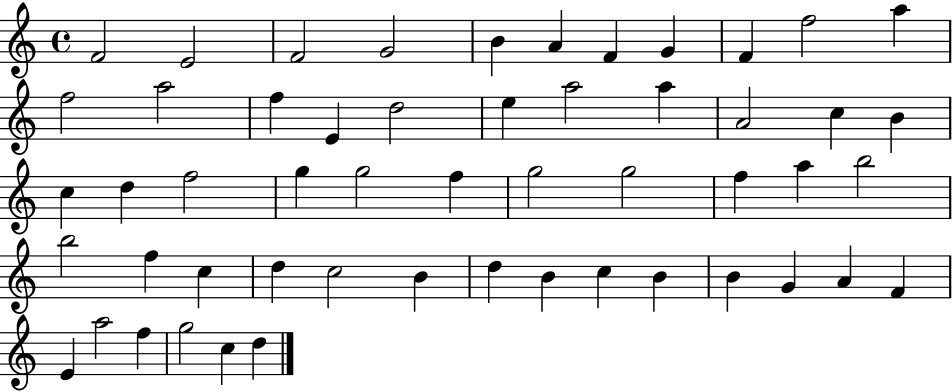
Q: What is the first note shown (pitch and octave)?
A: F4